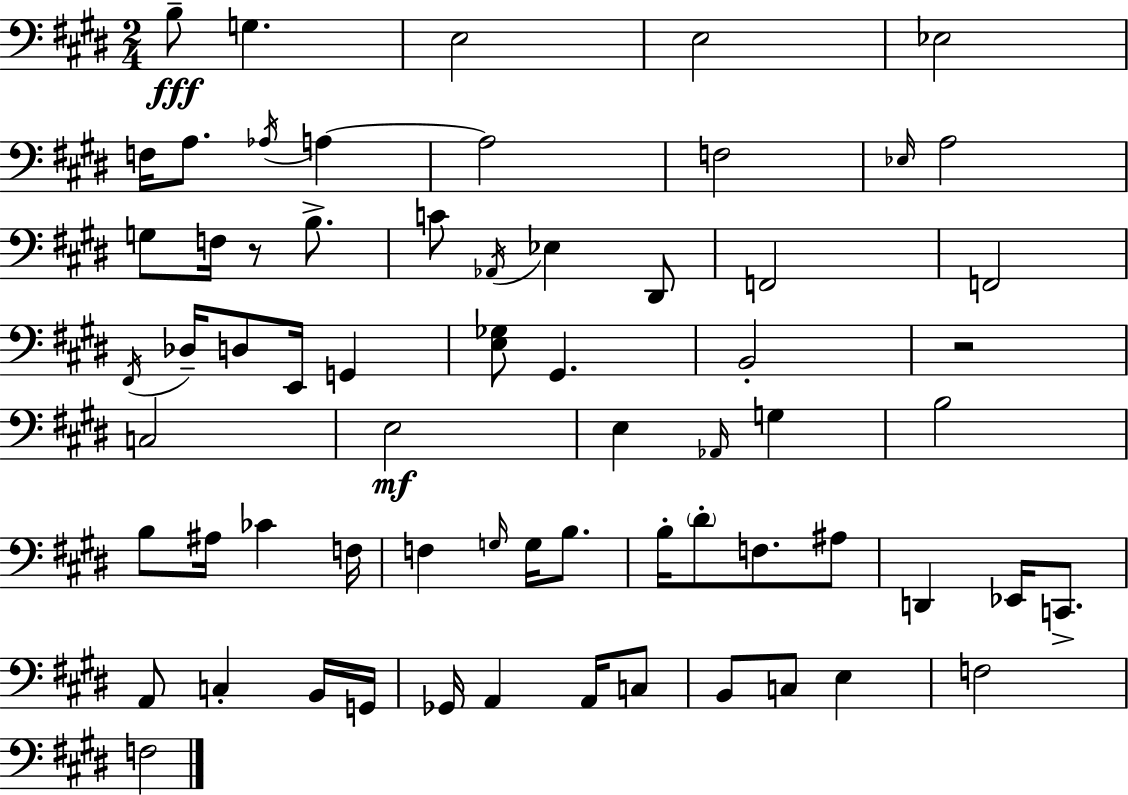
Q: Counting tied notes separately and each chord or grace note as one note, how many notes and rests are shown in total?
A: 66